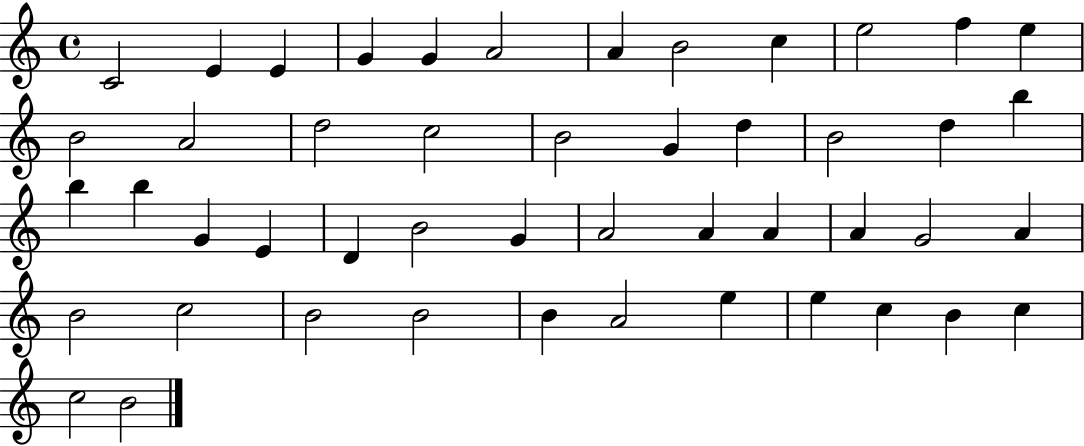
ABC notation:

X:1
T:
M:C
L:1/8
K:C
C4 E2 E2 | G2 G2 A4 | A2 B4 c2 | e4 f2 e2 |
B4 A4 | d4 c4 | B4 G2 d2 | B4 d2 b2 |
b2 b2 G2 E2 | D2 B4 G2 | A4 A2 A2 | A2 G4 A2 |
B4 c4 | B4 B4 | B2 A4 e2 | e2 c2 B2 c2 |
c4 B4 |]